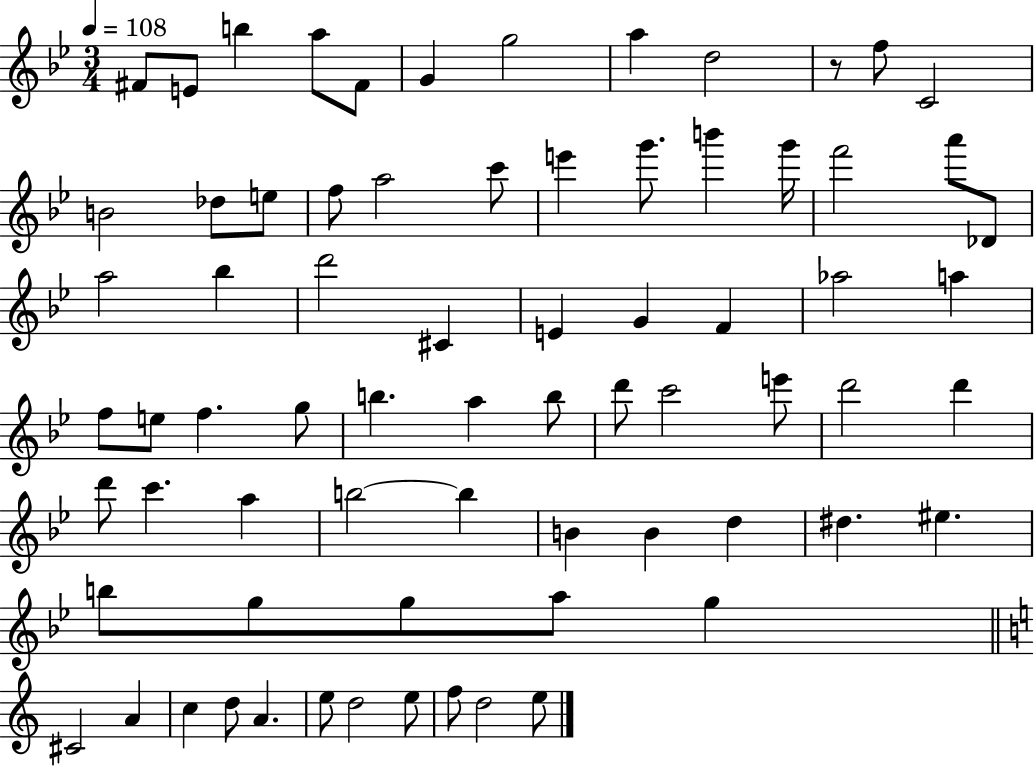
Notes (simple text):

F#4/e E4/e B5/q A5/e F#4/e G4/q G5/h A5/q D5/h R/e F5/e C4/h B4/h Db5/e E5/e F5/e A5/h C6/e E6/q G6/e. B6/q G6/s F6/h A6/e Db4/e A5/h Bb5/q D6/h C#4/q E4/q G4/q F4/q Ab5/h A5/q F5/e E5/e F5/q. G5/e B5/q. A5/q B5/e D6/e C6/h E6/e D6/h D6/q D6/e C6/q. A5/q B5/h B5/q B4/q B4/q D5/q D#5/q. E#5/q. B5/e G5/e G5/e A5/e G5/q C#4/h A4/q C5/q D5/e A4/q. E5/e D5/h E5/e F5/e D5/h E5/e